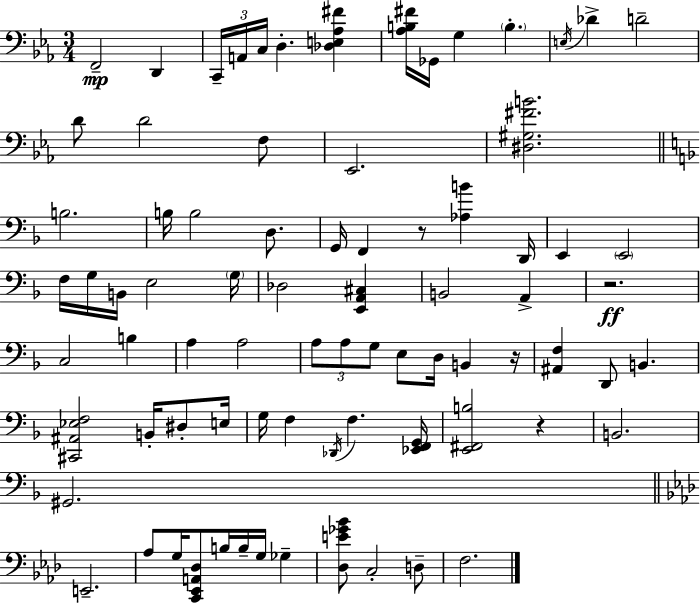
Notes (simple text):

F2/h D2/q 3(C2/s A2/s C3/s) D3/q. [Db3,E3,Ab3,F#4]/q [Ab3,B3,F#4]/s Gb2/s G3/q B3/q. {E3/s} Db4/q D4/h D4/e D4/h F3/e Eb2/h. [D#3,G#3,F#4,B4]/h. B3/h. B3/s B3/h D3/e. G2/s F2/q R/e [Ab3,B4]/q D2/s E2/q E2/h F3/s G3/s B2/s E3/h G3/s Db3/h [E2,A2,C#3]/q B2/h A2/q R/h. C3/h B3/q A3/q A3/h 3(A3/e A3/e G3/e) E3/e D3/s B2/q R/s [A#2,F3]/q D2/e B2/q. [C#2,A#2,Eb3,F3]/h B2/s D#3/e E3/s G3/s F3/q {Db2/s} F3/q. [Eb2,F2,G2]/s [E2,F#2,B3]/h R/q B2/h. G#2/h. E2/h. Ab3/e G3/s [C2,Eb2,A2,Db3]/e B3/s B3/s G3/s Gb3/q [Db3,E4,Gb4,Bb4]/e C3/h D3/e F3/h.